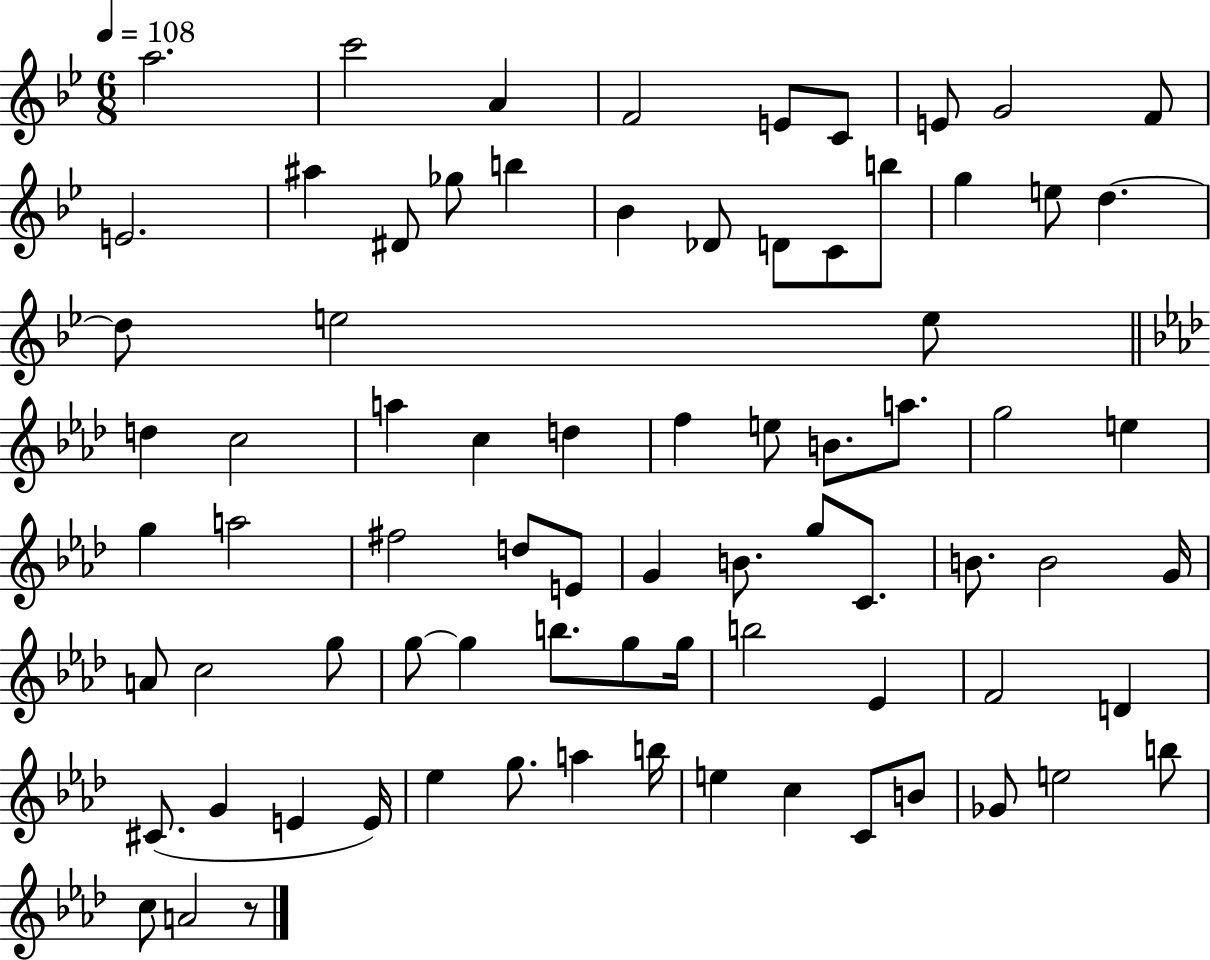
{
  \clef treble
  \numericTimeSignature
  \time 6/8
  \key bes \major
  \tempo 4 = 108
  a''2. | c'''2 a'4 | f'2 e'8 c'8 | e'8 g'2 f'8 | \break e'2. | ais''4 dis'8 ges''8 b''4 | bes'4 des'8 d'8 c'8 b''8 | g''4 e''8 d''4.~ | \break d''8 e''2 e''8 | \bar "||" \break \key aes \major d''4 c''2 | a''4 c''4 d''4 | f''4 e''8 b'8. a''8. | g''2 e''4 | \break g''4 a''2 | fis''2 d''8 e'8 | g'4 b'8. g''8 c'8. | b'8. b'2 g'16 | \break a'8 c''2 g''8 | g''8~ g''4 b''8. g''8 g''16 | b''2 ees'4 | f'2 d'4 | \break cis'8.( g'4 e'4 e'16) | ees''4 g''8. a''4 b''16 | e''4 c''4 c'8 b'8 | ges'8 e''2 b''8 | \break c''8 a'2 r8 | \bar "|."
}